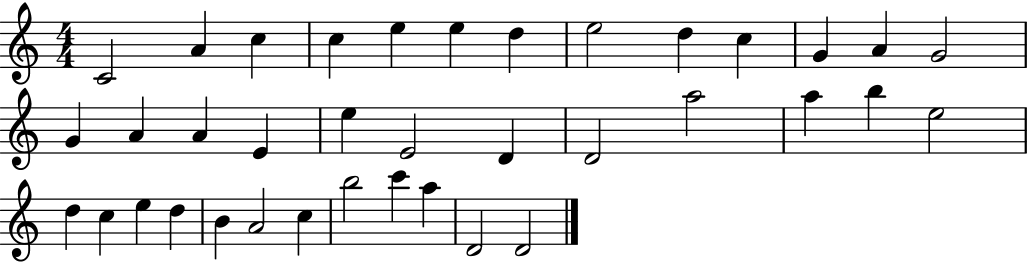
C4/h A4/q C5/q C5/q E5/q E5/q D5/q E5/h D5/q C5/q G4/q A4/q G4/h G4/q A4/q A4/q E4/q E5/q E4/h D4/q D4/h A5/h A5/q B5/q E5/h D5/q C5/q E5/q D5/q B4/q A4/h C5/q B5/h C6/q A5/q D4/h D4/h